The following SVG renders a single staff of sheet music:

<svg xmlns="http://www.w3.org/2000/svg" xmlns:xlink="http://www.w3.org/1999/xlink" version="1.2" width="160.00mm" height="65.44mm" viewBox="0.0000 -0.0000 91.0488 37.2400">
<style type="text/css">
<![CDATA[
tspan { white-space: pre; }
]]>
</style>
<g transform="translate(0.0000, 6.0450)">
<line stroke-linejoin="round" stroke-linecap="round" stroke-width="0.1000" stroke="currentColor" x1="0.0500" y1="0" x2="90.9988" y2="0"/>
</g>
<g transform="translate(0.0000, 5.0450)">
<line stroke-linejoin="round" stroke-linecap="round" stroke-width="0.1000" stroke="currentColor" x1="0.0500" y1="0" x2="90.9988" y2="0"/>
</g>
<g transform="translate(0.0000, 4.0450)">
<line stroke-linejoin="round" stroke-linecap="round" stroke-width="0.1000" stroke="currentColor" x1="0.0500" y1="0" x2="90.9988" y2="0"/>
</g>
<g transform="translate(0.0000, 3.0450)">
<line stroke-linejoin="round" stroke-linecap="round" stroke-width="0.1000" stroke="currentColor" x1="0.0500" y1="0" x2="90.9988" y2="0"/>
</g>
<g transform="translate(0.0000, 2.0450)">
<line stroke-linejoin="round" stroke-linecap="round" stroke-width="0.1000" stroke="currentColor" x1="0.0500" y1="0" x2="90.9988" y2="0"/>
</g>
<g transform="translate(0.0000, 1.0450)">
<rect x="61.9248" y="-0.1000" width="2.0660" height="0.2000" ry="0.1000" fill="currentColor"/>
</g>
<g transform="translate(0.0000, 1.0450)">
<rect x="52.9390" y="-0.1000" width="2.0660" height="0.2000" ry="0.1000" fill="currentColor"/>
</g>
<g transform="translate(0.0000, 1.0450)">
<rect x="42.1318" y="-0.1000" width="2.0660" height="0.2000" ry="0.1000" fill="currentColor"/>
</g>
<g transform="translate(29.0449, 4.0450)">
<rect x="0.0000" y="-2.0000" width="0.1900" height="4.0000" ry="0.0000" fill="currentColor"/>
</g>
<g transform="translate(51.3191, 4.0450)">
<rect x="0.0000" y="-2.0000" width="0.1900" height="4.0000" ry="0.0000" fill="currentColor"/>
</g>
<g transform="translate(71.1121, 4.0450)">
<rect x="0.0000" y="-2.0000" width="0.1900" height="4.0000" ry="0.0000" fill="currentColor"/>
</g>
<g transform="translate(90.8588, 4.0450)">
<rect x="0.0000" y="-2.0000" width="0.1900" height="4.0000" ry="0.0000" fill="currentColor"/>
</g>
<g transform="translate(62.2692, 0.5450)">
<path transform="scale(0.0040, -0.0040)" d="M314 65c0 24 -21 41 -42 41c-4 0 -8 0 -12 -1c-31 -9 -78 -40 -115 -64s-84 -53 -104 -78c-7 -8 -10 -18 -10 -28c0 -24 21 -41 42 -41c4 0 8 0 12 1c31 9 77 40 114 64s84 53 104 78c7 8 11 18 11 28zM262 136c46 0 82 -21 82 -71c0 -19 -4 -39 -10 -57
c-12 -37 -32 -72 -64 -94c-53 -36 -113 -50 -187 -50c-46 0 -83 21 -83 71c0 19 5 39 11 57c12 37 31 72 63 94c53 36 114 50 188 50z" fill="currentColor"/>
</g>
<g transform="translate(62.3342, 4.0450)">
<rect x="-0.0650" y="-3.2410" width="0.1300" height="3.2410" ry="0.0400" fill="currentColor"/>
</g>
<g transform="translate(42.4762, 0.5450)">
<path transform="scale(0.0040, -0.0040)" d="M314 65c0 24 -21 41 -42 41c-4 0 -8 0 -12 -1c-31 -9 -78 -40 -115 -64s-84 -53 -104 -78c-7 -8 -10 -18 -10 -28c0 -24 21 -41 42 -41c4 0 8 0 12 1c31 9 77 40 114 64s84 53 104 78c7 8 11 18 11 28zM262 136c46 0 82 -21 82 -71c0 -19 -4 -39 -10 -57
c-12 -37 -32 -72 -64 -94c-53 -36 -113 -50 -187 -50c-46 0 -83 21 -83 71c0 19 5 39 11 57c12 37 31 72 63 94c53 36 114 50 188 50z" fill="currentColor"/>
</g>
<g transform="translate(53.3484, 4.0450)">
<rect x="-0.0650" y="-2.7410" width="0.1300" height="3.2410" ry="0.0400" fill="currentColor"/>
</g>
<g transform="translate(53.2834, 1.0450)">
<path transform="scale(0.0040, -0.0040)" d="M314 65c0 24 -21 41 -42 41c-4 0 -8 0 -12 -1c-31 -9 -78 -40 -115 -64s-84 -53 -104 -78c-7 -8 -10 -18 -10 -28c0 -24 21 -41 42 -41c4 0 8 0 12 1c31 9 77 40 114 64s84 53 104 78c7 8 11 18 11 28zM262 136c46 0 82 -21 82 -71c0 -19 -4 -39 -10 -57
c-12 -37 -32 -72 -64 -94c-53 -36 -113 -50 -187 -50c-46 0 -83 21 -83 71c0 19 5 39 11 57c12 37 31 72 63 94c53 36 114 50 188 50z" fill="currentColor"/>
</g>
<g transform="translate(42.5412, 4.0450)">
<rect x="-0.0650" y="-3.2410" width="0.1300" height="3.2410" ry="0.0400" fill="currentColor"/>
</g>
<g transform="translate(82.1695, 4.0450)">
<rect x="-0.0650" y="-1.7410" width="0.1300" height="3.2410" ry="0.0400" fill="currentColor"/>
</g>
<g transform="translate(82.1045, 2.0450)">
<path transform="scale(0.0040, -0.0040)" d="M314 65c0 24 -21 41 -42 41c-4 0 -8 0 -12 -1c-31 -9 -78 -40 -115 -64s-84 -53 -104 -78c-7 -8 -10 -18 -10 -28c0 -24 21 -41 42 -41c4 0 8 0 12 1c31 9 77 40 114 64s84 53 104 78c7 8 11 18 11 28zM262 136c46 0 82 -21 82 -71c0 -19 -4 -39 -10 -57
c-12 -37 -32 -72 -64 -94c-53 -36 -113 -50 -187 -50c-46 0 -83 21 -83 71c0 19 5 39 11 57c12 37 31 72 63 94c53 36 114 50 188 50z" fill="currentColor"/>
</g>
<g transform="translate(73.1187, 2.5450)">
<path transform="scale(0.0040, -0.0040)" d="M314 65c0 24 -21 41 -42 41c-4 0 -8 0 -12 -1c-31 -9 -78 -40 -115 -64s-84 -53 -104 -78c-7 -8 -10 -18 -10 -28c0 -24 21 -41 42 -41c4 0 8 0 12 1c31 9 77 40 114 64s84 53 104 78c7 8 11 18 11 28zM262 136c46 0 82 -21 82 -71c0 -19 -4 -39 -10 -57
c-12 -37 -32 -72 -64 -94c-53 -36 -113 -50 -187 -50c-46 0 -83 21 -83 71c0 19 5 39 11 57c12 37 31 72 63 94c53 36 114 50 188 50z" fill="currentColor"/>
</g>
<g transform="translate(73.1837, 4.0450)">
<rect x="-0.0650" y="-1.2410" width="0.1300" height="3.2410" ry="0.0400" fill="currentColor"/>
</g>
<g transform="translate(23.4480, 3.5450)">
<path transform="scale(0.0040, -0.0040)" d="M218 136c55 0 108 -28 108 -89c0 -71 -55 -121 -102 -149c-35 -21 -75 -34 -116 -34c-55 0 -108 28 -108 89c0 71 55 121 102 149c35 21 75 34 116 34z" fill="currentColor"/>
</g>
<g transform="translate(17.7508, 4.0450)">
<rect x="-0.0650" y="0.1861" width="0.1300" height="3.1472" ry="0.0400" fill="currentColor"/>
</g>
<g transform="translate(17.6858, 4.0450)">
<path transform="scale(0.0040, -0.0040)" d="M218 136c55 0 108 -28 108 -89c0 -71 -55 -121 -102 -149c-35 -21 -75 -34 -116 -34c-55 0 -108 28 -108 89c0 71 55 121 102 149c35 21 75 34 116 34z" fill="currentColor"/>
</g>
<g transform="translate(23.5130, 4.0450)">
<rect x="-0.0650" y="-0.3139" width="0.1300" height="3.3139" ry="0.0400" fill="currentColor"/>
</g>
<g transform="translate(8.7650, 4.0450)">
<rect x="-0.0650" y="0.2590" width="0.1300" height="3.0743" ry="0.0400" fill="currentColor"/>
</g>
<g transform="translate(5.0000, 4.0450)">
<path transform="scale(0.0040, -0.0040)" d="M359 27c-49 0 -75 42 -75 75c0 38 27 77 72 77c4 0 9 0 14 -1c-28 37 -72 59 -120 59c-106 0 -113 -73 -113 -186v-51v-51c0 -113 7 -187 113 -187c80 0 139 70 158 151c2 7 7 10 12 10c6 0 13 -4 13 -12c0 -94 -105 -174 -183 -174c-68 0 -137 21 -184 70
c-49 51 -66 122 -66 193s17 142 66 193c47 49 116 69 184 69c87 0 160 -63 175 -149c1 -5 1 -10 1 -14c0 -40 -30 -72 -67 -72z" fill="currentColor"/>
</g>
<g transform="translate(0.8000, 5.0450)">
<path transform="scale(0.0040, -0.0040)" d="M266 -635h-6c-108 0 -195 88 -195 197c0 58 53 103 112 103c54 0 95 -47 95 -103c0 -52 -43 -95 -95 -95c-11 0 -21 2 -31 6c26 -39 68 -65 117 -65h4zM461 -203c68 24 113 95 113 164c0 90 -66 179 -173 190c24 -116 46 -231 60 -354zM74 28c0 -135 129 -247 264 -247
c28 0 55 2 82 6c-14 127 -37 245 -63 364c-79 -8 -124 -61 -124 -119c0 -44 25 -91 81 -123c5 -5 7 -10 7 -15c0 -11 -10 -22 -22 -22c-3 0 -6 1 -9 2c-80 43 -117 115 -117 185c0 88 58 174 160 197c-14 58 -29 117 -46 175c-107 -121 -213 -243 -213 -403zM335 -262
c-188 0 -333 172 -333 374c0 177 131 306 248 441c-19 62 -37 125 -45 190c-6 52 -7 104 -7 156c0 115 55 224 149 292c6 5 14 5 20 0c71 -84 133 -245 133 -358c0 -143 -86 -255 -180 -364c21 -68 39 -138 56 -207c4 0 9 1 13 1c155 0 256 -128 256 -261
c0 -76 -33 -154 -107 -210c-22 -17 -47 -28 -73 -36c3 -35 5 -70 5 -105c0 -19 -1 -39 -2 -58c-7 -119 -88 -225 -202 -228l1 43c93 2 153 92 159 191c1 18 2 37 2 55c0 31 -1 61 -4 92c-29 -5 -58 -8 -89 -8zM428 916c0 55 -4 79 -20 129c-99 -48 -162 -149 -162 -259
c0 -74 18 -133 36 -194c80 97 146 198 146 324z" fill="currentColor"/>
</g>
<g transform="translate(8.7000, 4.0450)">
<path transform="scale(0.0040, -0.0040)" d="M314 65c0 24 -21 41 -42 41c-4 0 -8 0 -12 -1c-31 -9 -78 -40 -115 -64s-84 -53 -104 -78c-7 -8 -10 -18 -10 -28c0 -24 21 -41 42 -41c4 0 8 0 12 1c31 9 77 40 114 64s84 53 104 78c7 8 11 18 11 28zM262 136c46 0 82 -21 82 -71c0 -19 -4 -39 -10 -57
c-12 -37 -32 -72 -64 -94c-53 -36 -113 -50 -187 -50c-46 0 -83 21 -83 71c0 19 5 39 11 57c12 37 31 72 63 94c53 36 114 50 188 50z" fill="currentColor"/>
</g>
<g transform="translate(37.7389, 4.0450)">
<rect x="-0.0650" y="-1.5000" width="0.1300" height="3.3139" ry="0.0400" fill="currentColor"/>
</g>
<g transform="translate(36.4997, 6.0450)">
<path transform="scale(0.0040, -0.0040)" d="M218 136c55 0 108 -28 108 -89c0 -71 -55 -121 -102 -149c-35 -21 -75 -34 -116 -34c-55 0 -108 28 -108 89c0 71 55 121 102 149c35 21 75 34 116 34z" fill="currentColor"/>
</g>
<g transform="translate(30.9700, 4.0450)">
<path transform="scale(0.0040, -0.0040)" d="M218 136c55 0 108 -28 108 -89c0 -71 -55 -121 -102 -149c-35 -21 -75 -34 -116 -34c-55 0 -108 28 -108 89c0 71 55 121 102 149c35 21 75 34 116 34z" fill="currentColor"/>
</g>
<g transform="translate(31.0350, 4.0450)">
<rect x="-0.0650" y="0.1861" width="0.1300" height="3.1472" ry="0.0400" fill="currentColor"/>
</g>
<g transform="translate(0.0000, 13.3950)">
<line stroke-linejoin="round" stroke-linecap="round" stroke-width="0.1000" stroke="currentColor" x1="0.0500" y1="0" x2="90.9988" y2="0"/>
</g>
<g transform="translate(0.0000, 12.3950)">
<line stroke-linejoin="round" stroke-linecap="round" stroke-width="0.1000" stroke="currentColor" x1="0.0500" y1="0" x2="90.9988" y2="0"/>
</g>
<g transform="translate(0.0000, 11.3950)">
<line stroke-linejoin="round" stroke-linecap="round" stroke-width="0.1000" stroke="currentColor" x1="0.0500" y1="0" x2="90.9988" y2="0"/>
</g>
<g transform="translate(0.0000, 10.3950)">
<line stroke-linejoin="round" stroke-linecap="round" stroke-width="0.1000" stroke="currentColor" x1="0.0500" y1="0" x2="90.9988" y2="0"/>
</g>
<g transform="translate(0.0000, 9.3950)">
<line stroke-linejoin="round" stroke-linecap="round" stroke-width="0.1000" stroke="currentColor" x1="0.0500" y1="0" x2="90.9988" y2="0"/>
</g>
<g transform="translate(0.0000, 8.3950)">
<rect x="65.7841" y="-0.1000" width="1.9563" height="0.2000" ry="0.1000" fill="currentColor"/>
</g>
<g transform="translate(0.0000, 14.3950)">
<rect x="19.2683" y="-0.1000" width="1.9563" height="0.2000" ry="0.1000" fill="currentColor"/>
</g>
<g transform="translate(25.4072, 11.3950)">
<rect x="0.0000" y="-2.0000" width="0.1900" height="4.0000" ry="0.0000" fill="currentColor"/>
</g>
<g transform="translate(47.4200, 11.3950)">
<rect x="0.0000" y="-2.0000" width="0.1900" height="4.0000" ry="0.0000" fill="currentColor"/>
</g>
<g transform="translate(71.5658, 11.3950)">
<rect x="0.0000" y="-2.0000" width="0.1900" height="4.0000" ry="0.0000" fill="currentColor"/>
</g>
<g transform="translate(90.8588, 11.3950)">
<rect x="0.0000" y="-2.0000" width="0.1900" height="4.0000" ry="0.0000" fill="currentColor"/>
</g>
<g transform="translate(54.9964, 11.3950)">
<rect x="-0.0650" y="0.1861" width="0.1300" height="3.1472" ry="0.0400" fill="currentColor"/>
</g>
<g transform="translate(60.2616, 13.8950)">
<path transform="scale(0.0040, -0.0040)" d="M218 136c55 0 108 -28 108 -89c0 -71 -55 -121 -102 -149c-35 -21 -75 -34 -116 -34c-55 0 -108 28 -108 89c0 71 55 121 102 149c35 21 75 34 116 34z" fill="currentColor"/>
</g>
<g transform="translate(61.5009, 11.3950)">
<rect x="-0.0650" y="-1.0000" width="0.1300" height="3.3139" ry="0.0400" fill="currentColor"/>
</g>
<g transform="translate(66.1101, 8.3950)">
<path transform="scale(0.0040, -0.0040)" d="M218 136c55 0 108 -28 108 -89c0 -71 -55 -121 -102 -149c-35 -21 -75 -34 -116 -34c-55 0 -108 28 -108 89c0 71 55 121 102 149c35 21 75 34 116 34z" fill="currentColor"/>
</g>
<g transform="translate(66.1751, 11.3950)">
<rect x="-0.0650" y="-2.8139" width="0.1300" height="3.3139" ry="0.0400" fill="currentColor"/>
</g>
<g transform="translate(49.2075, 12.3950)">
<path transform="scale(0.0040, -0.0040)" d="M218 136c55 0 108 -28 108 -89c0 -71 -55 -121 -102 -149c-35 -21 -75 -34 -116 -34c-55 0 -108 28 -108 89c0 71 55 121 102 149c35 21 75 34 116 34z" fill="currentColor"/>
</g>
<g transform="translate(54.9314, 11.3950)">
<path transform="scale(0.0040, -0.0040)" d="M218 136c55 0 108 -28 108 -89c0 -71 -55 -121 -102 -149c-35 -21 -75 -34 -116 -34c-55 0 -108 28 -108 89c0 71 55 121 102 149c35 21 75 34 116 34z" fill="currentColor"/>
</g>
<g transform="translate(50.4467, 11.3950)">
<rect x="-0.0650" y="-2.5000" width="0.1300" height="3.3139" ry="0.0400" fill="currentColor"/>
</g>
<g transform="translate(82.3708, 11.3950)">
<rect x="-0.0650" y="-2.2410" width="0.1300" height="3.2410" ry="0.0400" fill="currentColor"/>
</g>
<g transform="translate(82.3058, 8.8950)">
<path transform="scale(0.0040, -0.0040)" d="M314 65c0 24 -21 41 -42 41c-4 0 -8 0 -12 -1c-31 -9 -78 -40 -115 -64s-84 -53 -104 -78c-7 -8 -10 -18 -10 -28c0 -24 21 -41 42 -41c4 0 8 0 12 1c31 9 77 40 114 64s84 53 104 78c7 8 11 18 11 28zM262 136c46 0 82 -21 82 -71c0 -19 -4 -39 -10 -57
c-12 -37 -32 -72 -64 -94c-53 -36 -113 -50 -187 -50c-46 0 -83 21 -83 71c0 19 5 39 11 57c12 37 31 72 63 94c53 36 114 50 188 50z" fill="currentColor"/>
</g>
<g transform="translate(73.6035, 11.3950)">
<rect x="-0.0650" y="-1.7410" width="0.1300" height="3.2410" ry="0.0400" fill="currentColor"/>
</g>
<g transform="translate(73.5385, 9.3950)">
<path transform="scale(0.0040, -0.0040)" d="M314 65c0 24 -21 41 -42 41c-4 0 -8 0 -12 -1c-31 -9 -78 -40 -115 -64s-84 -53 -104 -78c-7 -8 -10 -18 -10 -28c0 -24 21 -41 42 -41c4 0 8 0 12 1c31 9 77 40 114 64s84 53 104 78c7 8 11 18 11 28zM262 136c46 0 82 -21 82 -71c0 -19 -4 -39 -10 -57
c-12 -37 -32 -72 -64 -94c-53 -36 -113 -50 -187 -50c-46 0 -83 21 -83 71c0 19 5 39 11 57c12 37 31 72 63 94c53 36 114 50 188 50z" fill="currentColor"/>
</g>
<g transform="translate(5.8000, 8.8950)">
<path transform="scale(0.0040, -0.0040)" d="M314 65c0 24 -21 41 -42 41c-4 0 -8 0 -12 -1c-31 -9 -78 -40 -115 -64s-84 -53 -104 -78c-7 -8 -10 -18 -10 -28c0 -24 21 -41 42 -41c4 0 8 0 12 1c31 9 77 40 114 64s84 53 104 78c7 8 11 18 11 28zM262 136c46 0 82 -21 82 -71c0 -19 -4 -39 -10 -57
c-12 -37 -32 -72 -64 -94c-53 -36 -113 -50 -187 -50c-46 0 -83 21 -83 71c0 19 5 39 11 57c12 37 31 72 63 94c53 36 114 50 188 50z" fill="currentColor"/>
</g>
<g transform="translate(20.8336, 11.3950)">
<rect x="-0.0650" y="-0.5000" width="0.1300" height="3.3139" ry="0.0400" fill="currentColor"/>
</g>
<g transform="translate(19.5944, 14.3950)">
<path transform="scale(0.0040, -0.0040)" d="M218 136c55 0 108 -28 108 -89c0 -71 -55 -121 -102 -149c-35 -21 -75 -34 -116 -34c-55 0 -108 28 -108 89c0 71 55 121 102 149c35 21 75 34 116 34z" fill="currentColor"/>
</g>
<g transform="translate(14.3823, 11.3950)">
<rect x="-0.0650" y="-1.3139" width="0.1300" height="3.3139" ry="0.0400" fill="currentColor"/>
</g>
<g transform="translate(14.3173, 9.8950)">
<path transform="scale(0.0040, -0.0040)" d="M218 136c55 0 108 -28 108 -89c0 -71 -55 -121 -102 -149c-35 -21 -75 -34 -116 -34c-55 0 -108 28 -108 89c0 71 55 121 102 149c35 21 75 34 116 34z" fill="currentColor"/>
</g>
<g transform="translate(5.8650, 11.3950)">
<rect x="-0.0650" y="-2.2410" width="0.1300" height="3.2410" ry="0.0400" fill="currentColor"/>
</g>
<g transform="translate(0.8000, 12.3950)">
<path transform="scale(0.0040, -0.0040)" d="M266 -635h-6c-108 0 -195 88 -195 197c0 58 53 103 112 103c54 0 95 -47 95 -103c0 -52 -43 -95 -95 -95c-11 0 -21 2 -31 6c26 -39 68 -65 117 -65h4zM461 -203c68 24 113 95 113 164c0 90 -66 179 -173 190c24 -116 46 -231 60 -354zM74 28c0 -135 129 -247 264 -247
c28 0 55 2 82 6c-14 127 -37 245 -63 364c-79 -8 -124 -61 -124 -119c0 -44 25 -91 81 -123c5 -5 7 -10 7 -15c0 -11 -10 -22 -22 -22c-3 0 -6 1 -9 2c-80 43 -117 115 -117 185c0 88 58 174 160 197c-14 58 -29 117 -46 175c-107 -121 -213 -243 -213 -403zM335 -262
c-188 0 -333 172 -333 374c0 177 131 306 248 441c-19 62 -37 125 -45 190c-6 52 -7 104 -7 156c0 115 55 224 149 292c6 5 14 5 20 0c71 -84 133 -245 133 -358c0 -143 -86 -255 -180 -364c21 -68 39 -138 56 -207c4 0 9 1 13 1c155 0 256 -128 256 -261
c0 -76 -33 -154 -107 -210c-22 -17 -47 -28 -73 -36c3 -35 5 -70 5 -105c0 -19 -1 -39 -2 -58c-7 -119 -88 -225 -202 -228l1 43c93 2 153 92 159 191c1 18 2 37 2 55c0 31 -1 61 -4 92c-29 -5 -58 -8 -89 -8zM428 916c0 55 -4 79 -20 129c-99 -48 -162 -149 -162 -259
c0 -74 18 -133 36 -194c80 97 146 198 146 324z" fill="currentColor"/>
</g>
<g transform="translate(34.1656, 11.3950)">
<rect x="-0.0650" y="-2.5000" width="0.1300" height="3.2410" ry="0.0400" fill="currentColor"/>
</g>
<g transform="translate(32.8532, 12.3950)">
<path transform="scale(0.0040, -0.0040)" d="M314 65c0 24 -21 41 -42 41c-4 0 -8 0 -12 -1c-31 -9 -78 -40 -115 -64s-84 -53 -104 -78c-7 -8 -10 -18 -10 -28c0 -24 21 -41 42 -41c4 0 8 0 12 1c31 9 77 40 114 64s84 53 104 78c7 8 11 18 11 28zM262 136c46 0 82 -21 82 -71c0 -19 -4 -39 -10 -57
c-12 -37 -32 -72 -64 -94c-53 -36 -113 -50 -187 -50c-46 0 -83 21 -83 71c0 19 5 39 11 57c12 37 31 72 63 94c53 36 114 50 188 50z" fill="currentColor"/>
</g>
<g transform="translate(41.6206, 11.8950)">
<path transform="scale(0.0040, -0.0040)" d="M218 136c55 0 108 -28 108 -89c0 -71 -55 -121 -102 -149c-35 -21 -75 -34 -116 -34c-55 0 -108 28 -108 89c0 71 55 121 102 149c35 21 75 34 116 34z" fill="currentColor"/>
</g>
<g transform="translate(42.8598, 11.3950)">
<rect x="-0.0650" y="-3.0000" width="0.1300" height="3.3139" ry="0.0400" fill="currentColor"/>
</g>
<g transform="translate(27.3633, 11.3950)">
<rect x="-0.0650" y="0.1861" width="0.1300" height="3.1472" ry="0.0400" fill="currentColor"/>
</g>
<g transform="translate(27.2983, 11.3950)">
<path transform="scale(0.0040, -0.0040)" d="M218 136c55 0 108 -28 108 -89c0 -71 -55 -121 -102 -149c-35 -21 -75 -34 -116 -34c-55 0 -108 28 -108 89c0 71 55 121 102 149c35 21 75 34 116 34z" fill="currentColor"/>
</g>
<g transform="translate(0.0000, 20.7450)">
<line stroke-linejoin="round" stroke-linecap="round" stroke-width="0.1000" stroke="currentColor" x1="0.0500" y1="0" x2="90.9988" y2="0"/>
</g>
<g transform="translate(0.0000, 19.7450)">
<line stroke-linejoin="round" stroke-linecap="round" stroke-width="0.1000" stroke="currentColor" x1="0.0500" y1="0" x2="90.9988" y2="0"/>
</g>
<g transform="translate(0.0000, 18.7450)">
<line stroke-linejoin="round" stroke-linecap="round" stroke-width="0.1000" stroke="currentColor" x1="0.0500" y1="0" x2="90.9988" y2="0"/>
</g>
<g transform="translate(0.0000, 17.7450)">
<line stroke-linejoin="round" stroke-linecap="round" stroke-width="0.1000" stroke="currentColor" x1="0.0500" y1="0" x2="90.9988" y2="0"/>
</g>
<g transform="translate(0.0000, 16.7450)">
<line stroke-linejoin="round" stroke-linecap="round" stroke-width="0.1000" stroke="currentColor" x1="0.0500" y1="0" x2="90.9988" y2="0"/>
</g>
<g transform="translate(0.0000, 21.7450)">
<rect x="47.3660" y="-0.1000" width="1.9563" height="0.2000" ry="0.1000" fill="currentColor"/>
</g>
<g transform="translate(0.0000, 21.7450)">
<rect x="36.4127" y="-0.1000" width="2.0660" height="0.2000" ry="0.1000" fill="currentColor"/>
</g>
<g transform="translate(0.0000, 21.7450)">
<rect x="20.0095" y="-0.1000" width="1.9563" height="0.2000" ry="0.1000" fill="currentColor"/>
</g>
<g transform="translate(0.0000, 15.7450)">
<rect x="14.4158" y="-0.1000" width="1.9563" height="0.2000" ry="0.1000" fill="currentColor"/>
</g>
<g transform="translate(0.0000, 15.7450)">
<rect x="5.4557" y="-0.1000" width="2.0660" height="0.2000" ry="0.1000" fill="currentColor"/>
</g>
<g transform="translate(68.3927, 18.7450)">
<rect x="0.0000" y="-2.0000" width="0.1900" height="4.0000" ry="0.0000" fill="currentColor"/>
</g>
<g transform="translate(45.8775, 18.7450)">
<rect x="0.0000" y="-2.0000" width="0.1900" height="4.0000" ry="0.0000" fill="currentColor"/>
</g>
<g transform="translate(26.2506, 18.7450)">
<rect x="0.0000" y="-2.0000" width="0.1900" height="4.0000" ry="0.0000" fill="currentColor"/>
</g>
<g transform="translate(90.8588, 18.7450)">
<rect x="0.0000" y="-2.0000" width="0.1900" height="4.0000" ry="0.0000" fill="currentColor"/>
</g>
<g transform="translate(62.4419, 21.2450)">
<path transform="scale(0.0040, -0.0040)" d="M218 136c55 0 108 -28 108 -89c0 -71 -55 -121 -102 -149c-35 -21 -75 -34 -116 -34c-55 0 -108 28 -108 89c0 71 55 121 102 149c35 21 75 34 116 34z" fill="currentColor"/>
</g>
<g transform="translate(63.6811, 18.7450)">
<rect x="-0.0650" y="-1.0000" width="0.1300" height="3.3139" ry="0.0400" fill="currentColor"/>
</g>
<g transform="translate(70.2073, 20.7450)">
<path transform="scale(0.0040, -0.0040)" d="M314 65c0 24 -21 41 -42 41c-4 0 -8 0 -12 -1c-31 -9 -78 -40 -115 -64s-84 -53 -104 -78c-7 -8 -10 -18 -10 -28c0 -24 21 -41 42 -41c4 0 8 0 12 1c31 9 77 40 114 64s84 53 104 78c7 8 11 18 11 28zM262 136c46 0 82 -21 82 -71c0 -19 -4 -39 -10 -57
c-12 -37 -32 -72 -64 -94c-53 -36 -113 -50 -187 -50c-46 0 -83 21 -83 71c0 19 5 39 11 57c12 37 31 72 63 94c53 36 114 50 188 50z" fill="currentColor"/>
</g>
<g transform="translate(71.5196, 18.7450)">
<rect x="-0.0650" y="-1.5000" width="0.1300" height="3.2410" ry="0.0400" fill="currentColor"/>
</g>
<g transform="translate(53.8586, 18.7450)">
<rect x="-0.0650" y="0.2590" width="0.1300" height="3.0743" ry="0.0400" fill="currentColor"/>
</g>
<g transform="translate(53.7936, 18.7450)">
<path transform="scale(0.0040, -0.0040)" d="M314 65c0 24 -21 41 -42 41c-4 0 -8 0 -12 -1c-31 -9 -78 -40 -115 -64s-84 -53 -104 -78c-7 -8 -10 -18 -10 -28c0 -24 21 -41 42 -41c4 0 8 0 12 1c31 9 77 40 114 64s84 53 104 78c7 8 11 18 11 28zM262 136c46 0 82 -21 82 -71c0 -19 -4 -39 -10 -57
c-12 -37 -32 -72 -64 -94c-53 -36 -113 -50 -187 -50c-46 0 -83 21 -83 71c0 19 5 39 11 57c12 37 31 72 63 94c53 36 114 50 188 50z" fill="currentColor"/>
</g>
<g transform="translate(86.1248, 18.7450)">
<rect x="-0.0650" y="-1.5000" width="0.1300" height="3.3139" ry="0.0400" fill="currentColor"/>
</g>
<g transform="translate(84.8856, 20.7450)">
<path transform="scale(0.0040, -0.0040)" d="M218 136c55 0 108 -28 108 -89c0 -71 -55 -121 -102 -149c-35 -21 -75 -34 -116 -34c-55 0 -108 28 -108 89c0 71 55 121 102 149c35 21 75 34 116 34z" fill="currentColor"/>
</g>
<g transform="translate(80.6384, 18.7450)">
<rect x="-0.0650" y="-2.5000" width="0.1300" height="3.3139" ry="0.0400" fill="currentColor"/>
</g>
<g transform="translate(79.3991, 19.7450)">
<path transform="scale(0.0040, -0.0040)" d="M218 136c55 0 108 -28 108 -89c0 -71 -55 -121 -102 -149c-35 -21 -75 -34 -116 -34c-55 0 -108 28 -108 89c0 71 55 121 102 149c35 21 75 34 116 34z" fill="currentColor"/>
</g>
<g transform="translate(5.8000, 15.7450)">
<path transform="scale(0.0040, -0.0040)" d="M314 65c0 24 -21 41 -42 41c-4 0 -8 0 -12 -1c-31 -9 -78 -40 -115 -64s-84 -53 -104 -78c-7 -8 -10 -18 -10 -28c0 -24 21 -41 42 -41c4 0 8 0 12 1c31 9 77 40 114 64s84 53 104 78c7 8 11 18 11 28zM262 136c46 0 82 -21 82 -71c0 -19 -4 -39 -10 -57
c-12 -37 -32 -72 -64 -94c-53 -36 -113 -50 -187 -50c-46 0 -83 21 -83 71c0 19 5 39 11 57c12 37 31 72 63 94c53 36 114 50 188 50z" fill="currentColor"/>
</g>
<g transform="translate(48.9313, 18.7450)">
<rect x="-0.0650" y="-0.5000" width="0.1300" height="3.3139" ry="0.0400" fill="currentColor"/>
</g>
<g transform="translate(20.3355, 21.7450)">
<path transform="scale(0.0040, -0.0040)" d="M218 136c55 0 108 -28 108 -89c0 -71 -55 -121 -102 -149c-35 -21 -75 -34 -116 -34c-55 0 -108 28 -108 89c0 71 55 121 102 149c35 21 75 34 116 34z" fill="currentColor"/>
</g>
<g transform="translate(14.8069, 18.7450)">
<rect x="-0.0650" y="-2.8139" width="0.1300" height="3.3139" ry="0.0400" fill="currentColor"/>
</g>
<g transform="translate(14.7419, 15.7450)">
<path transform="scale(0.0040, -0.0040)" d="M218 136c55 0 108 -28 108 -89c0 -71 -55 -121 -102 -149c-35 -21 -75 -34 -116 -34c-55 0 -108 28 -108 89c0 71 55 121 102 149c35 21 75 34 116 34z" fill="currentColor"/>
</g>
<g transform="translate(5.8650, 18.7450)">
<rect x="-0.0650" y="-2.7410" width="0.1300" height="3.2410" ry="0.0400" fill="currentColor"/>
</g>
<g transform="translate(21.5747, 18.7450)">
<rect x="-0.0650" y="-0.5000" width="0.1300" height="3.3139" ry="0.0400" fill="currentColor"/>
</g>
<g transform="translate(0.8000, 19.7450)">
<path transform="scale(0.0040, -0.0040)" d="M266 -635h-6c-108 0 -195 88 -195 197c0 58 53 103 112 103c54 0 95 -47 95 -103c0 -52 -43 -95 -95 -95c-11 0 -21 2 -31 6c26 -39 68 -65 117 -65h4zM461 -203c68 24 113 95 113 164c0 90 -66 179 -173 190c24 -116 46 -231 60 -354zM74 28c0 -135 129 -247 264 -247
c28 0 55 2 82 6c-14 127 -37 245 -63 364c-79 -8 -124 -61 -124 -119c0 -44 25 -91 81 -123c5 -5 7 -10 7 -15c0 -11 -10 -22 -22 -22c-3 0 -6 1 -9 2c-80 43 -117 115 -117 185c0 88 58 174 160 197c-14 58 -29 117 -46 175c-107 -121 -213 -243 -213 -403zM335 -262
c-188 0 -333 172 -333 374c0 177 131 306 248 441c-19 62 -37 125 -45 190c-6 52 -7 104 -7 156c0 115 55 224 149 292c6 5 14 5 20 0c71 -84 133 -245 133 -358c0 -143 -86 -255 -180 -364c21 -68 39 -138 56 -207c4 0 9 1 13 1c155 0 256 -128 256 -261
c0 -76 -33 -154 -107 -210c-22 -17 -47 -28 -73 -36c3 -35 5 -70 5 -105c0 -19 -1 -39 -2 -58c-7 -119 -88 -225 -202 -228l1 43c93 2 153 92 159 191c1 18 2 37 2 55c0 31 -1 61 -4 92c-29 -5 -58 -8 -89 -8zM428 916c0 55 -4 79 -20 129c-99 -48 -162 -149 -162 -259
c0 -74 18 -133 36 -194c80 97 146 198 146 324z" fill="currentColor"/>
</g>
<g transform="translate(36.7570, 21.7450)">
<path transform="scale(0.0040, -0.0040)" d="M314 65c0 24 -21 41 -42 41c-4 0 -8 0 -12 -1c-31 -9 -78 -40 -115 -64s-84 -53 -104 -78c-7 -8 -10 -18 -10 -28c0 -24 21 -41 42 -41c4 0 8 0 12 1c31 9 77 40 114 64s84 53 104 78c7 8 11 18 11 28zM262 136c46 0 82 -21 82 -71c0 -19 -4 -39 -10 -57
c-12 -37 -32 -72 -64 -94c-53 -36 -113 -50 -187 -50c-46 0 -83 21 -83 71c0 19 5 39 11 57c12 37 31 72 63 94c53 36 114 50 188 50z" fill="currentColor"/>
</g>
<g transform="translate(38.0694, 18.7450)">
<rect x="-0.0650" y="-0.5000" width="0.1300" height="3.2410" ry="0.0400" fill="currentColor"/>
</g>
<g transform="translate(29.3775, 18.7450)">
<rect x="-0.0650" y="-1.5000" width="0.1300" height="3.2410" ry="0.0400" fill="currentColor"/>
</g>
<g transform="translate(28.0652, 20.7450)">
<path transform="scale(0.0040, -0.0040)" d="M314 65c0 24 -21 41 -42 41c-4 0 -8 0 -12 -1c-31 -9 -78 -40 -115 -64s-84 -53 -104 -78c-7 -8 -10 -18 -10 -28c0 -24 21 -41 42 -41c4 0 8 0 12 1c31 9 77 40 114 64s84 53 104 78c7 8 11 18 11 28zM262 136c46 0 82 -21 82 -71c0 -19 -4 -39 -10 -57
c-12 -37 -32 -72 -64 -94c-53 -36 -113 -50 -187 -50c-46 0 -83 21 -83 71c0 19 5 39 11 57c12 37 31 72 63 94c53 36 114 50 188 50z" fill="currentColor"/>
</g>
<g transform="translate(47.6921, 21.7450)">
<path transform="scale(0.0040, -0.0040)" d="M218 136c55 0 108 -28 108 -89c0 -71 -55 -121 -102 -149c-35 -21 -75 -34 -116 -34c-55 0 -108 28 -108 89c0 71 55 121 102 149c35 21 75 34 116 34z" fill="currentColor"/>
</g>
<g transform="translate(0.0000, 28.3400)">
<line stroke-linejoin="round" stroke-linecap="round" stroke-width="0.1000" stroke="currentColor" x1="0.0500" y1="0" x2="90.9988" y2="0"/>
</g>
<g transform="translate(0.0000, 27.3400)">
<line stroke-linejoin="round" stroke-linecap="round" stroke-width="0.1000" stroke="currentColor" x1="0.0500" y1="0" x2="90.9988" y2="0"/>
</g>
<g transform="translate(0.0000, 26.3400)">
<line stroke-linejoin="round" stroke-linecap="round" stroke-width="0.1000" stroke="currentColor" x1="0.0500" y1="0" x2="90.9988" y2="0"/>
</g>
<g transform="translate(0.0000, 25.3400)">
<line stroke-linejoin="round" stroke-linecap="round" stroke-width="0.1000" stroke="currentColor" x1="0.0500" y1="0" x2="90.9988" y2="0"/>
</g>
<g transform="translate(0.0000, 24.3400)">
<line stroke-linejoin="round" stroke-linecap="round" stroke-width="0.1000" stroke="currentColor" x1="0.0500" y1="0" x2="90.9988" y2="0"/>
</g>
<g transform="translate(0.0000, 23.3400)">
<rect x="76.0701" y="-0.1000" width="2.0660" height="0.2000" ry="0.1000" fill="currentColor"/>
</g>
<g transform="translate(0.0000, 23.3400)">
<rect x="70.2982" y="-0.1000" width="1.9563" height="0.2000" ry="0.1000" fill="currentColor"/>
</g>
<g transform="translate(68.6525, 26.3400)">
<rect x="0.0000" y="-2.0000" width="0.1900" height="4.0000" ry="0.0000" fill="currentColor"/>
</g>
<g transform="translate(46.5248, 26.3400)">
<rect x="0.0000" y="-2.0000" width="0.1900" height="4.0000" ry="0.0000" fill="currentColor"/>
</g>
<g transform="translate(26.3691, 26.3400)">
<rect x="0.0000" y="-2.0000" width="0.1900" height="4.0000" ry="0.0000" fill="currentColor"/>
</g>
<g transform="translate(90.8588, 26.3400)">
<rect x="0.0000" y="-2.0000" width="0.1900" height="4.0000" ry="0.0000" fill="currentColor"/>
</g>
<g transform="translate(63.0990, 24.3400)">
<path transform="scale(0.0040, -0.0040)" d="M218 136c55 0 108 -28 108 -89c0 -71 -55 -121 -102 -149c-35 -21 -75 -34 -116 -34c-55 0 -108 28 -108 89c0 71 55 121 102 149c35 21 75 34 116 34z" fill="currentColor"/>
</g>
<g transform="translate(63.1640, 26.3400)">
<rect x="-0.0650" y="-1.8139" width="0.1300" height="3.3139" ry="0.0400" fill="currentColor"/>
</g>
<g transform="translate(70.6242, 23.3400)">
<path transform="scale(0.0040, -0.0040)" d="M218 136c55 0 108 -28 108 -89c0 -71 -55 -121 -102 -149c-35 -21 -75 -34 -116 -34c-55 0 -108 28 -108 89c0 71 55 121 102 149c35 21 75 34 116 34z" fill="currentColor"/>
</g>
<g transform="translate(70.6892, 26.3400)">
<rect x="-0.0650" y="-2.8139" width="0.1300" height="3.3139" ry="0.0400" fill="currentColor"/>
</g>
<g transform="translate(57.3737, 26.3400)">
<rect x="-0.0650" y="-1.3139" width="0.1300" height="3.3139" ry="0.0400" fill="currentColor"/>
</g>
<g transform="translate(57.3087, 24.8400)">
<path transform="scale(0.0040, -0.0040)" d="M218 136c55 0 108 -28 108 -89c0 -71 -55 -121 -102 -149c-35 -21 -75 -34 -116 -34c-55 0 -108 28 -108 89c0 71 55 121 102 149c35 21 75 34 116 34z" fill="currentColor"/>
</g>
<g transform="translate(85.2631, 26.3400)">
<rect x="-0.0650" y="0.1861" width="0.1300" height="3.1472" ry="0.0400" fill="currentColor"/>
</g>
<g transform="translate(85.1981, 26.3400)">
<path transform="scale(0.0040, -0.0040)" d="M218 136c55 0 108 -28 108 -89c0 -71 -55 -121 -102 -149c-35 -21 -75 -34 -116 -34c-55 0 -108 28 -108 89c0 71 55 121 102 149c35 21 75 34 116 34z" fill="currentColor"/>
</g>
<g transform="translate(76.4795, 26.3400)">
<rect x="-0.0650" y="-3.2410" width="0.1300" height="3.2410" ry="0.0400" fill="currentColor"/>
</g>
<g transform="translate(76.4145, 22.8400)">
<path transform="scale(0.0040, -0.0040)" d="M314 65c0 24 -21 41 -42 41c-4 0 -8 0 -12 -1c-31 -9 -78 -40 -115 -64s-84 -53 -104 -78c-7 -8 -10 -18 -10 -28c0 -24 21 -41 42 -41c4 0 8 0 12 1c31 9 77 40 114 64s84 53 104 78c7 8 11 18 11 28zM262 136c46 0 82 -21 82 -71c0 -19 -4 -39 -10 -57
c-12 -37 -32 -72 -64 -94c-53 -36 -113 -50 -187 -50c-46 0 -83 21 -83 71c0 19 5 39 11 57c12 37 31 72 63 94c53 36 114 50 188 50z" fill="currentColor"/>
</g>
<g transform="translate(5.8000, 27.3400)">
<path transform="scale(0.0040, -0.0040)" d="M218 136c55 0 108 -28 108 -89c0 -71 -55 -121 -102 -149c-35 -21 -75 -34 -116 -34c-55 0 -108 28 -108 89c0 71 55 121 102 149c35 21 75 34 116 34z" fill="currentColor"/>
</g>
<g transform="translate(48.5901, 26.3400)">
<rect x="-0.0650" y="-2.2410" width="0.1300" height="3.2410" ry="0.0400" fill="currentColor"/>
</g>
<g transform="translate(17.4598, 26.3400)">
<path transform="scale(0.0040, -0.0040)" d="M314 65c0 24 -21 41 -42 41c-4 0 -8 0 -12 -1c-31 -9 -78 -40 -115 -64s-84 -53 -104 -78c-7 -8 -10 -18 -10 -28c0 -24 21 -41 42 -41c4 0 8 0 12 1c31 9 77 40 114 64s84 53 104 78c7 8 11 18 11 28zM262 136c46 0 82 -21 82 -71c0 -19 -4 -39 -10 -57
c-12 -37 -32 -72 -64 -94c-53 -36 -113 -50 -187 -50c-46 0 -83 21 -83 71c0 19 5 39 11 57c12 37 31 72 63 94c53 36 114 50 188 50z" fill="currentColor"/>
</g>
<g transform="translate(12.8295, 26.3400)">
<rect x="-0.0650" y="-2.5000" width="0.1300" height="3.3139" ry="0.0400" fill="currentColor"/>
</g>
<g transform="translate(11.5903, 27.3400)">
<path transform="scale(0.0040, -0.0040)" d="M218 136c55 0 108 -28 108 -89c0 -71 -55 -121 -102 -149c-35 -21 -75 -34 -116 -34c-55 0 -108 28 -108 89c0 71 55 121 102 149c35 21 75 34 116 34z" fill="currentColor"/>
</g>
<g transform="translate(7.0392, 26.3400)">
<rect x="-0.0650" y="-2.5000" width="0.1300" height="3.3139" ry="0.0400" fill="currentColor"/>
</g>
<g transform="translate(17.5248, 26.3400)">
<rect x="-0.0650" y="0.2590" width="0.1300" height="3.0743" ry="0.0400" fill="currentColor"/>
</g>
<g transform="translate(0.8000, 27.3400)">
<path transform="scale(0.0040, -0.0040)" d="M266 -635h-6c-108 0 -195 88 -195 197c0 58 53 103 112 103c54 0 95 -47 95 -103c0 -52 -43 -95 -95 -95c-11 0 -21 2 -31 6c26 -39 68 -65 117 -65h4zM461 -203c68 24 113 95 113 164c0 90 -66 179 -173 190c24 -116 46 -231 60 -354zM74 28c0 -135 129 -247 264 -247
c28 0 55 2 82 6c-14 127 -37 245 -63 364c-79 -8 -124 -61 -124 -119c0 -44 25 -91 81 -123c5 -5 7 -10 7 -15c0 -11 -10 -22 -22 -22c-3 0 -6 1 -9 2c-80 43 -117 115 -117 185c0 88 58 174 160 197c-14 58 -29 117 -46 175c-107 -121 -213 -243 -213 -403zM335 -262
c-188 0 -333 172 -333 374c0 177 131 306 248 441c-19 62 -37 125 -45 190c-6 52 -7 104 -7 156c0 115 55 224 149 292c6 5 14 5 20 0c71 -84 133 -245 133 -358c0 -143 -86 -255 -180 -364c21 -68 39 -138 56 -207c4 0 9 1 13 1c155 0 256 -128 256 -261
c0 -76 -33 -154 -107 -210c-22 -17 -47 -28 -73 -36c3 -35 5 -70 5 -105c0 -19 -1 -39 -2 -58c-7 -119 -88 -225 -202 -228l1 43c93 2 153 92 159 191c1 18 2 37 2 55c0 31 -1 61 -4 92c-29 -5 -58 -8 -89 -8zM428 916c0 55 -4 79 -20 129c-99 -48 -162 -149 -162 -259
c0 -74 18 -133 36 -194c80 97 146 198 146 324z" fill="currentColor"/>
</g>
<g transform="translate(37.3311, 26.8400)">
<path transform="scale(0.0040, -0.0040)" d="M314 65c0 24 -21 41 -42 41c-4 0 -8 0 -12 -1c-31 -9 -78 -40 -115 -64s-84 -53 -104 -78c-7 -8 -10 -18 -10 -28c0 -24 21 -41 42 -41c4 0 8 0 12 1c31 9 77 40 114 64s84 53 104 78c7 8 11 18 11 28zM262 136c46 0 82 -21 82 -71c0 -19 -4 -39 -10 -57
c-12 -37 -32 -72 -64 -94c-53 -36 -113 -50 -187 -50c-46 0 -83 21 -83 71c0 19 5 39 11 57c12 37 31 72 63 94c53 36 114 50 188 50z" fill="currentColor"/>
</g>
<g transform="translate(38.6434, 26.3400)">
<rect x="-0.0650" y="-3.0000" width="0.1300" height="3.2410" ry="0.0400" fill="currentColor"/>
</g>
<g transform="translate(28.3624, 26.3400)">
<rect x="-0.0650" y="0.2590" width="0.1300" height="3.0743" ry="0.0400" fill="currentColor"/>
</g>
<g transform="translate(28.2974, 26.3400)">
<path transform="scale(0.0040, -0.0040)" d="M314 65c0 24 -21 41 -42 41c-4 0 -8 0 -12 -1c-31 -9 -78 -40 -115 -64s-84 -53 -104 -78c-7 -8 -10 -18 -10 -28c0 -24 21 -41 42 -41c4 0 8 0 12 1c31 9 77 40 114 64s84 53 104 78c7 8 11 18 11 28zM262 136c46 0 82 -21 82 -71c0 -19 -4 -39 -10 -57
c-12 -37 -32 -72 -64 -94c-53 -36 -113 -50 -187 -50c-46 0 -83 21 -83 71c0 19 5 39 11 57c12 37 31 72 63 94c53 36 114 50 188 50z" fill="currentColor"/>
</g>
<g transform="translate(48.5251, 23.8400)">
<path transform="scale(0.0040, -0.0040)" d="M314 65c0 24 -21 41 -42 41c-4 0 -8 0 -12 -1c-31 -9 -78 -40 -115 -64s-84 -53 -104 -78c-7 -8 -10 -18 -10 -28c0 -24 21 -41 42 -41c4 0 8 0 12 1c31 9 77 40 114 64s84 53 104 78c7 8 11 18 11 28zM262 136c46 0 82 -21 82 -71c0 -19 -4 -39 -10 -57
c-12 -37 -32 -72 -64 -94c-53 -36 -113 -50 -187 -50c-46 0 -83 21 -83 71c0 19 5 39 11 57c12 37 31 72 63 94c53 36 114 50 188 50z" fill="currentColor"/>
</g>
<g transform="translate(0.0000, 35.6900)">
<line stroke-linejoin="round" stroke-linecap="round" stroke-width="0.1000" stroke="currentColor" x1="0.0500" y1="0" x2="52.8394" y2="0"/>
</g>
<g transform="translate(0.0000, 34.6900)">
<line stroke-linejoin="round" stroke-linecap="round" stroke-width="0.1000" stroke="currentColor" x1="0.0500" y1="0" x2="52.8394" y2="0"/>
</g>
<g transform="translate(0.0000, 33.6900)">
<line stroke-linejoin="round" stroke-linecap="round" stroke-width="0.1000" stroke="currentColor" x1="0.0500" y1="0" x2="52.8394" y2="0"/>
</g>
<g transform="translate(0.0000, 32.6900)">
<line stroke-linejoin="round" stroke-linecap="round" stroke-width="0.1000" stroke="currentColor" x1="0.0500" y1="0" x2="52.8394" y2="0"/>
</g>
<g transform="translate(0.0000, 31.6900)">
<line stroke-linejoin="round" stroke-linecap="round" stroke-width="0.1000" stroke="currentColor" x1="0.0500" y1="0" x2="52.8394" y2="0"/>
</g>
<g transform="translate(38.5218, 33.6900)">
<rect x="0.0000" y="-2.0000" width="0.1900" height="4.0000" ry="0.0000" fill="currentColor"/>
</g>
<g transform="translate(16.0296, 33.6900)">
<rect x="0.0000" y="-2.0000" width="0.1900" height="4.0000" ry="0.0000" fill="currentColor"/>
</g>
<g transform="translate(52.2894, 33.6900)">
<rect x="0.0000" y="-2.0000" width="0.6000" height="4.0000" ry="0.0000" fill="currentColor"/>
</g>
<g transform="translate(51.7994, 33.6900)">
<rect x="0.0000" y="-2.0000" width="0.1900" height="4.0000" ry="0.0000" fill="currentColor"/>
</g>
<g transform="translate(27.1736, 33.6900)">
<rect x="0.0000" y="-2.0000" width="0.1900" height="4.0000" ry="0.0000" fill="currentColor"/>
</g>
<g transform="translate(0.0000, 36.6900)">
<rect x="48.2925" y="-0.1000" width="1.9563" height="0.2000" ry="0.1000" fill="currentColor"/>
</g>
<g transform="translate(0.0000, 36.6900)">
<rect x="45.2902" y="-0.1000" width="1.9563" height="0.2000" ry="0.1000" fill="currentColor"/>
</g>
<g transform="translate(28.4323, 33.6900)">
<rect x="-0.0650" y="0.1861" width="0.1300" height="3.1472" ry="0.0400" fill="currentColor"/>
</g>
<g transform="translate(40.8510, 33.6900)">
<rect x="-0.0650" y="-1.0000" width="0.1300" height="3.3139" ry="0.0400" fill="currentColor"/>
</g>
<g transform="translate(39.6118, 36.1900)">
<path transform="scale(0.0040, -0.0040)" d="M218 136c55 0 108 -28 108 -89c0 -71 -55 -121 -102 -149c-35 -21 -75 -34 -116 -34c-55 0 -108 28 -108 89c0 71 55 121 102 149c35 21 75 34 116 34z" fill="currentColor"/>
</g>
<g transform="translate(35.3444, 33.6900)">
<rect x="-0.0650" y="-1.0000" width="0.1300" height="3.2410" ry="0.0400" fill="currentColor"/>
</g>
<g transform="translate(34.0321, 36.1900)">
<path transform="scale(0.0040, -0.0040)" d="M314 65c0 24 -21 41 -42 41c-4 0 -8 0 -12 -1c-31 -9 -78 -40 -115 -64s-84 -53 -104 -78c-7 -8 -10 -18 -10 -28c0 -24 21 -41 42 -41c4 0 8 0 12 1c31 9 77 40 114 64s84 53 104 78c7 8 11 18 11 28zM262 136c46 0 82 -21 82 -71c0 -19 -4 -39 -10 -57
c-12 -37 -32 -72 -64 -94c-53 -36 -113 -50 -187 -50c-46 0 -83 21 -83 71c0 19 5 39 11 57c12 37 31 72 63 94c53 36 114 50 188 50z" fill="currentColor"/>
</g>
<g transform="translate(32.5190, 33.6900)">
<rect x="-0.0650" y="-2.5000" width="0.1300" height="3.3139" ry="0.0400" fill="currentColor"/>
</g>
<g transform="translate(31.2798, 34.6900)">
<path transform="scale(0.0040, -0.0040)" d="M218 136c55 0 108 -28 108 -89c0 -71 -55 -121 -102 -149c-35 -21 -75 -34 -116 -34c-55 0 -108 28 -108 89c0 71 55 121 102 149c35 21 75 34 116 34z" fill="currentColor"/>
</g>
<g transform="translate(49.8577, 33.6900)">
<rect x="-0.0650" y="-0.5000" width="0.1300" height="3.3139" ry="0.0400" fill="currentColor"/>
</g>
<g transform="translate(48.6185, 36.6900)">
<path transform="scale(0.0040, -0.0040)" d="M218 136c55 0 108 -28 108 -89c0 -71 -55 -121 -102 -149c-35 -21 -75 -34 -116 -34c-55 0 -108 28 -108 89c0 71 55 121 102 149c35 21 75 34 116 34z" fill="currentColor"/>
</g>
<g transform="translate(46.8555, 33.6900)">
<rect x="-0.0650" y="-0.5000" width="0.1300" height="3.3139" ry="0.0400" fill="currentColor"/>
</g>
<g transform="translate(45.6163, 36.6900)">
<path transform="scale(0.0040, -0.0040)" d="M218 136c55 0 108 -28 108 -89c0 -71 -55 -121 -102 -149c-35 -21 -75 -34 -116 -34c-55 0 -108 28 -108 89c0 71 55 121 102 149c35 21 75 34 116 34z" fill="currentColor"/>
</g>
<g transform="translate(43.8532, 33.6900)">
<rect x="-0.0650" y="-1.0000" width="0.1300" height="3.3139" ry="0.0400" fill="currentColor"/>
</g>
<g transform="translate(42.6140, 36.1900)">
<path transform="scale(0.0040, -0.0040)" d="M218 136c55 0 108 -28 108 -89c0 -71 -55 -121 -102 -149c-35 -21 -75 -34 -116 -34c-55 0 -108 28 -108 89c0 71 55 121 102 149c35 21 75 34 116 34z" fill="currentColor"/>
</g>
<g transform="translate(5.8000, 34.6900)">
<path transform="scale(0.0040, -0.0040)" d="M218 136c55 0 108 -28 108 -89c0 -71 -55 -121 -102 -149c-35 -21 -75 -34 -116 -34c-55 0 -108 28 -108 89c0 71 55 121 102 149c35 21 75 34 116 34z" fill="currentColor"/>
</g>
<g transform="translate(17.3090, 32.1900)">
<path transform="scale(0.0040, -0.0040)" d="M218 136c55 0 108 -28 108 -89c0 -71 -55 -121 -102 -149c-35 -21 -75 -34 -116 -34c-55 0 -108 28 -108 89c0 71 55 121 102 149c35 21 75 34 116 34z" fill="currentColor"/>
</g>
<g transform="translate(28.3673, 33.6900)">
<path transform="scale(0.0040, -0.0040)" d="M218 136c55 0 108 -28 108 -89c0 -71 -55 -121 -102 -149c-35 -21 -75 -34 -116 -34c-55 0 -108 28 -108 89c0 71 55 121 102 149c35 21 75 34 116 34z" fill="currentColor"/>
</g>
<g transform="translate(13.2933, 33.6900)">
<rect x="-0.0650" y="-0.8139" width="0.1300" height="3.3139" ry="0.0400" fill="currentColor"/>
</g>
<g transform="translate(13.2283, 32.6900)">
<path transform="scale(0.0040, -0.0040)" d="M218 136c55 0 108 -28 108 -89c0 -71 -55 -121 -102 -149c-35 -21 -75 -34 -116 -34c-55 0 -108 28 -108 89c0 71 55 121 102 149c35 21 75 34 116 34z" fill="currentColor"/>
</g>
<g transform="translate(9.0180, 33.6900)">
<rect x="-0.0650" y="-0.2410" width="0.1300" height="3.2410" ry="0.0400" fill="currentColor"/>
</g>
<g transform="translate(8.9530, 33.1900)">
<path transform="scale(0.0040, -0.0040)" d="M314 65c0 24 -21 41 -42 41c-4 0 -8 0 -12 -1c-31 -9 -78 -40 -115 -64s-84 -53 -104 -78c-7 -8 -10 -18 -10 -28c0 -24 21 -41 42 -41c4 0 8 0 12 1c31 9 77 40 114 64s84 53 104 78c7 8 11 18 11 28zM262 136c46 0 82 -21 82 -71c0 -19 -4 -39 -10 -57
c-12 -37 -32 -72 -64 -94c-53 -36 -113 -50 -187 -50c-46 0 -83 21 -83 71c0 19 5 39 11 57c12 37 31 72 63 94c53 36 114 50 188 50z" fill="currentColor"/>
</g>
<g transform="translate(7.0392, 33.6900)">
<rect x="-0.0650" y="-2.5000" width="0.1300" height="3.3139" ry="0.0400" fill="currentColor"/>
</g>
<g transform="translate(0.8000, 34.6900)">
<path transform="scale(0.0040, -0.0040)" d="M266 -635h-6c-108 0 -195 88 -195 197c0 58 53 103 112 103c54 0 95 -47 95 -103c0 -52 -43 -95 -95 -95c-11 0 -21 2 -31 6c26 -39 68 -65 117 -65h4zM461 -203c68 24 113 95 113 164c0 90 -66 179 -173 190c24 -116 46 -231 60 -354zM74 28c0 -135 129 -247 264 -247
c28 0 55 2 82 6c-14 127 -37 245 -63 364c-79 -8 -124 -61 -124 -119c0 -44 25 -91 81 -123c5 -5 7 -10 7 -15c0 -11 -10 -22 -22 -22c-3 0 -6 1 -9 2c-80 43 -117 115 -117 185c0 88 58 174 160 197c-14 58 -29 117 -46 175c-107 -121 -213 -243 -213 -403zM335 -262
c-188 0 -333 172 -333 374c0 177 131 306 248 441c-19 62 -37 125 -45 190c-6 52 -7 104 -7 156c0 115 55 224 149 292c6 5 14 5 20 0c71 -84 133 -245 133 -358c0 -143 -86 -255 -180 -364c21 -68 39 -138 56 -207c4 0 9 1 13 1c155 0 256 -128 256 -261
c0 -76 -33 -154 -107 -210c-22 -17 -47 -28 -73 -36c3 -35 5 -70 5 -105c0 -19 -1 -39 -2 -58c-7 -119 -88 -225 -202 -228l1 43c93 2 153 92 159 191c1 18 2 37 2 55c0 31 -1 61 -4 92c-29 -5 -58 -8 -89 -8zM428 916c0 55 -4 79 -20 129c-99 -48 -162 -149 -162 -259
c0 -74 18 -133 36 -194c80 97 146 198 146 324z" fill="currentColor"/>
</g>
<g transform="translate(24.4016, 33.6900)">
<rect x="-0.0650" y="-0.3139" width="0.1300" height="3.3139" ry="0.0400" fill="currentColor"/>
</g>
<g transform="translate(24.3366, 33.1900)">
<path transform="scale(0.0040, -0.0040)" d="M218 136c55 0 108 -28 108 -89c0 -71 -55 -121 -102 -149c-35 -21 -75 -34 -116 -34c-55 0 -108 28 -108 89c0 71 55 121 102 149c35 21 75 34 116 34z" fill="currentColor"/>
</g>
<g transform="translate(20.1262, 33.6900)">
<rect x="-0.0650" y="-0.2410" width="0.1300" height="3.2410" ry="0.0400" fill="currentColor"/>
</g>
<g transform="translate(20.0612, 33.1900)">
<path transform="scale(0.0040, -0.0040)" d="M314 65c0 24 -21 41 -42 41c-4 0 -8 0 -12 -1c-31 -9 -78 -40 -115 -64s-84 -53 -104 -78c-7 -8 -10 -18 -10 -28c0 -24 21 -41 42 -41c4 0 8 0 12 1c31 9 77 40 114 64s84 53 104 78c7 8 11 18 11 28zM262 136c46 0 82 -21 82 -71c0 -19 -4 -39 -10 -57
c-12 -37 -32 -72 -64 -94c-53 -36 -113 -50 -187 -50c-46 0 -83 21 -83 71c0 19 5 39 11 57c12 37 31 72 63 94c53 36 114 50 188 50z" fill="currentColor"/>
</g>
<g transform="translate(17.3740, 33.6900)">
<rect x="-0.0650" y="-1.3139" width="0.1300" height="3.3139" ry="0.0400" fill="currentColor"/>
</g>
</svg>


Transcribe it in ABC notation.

X:1
T:
M:C
L:1/8
K:C
B4 B2 c2 | B2 E2 b4 | a4 b4 | e4 f4 |
g4 e2 C2 | B2 G4 A2 | G2 B2 D2 a2 | f4 g4 |
a4 a2 C2 | E4 C4 | C2 B4 D2 | E4 G2 E2 |
G2 G2 B4 | B4 A4 | g4 e2 f2 | a2 b4 B2 |
G2 c4 d2 | e2 c4 c2 | B2 G2 D4 | D2 D2 C2 C2 |]